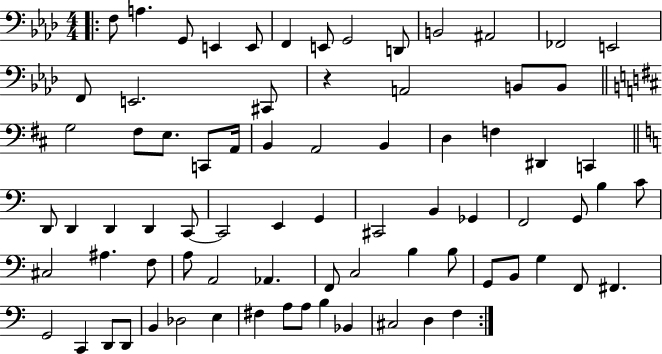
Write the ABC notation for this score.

X:1
T:
M:4/4
L:1/8
K:Ab clef=bass
|: F, =A,3 G,, =E,,2 =E,, | F,,2 =E,, G,,4 =D,, | =B,,4 ^A,,4 | _F,,4 =E,,4 |
F,, =E,,6 ^C,, | z2 =A,,4 =B,, =B,, ||
K:Bm clef=bass
G,4 F, E,3/2 =C,, A,,/2 | B,,2 A,,4 B,,2 | D,2 =F,2 ^D,,2 =C,,2 ||
K:C clef=bass
D,, D,,2 D,,2 D,,2 C,,- | C,,4 E,,2 G,,2 | ^C,,4 B,,2 _G,,2 | F,,4 G,, B,2 C |
^C,4 ^A,3 F, | A, A,,4 _A,,3 | F,, C,4 B,2 B, | G,, B,, G,2 F,, ^F,,3 |
G,,4 C,,2 D,, D,, | B,,2 _D,4 E,2 | ^F,2 A, A, B,2 _B,,2 | ^C,4 D,2 F,2 :|